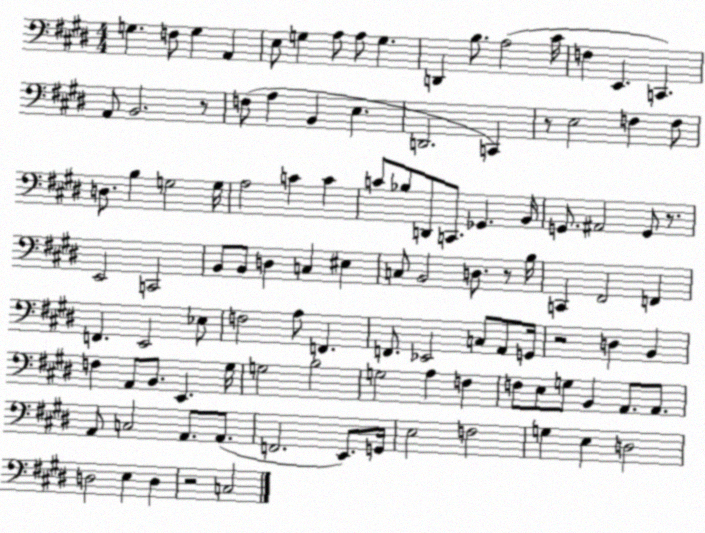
X:1
T:
M:4/4
L:1/8
K:E clef=bass
=G,3 =F, =G,2 A,,2 | E, =G,2 A, A, =G,3 | =D,,2 B,3/2 (A,4 C/2 | =F,2 E,,3 =C,,3) |
A,, B,,6 z | (=F, A,2 B,,2 E,3 | =D,,6 =C,,2) | z E,4 =F,2 =F, |
=D,3/2 B,2 =G,4 =G,/2 | A,4 =C2 =C2 | =C _B, =D,, =C,,3/2 _G,,3 =B,,/2 | =G,,3/2 ^A,,4 =G,, z3/2 |
E,,4 =C,,4 | B,, B,, =D,2 =C,2 ^E,2 | =C, B,,4 =D,3/2 z B,/2 | =C,,2 F,,4 =F,,2 |
=F,,3 E,,4 _E, | =F,4 A, =F,,3 | =F,,3/2 _E,,4 =C, A,, =G,,/2 | z4 =D,2 B,,2 |
=F,2 A,, B,,3/2 E,,3 G,/2 | =G,4 B,4 | =G,4 A,2 =F,2 | =F, E, =G, B,,2 A,,3/2 A,,3/2 |
A,, =C,4 A,,3/2 (A,,3/2 | =F,,6 E,,3/2) =G,,/2 | E,4 =F,4 | =G,2 E,2 =D,4 |
=D,4 E,2 =D,2 | z4 =C,4 |]